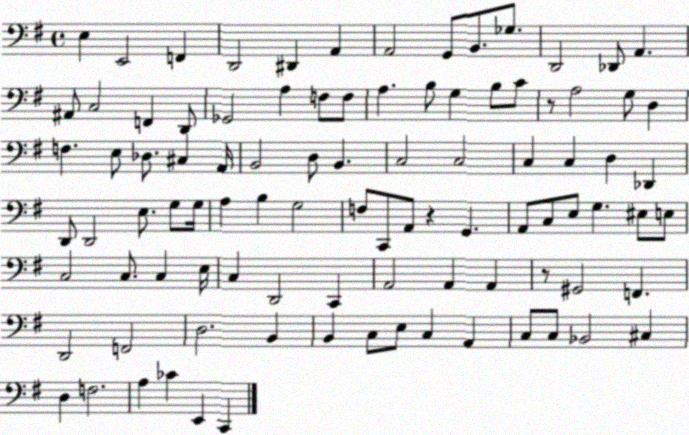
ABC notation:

X:1
T:
M:C
L:1/8
K:G clef=bass
E,2 E,,4 =F,,2 | D,,4 ^D,,2 A,,2 | A,,4 G,, B,,3/2 _G,3/2 | D,,4 _D,, A,,3 |
^A,, C,4 =F,,2 D,, | _G,,4 A,2 =F, =F, | A,3 B, G,2 B, C | z A,4 G, D,2 |
=F,3 E, _D,3/2 ^C,2 A,,/2 | B,,4 D, B,,3 | C,4 C,4 | C,2 C,2 D,2 _D,,2 |
D,, D,,4 E,3/2 G, G,/2 | A,2 B,2 G,4 | =F, C,, A,, z2 G,,3 | A,, C, E, G,3 ^E, =E, |
C,4 C,3/2 C,2 E,/2 | C,2 D,,4 C,,2 | A,,4 A,,2 A,,2 | z ^G,,4 =F,,3 |
D,,4 =F,,4 | D,6 B,,2 | B,,2 C, E, C,2 A,,2 | C, C, _B,,4 ^C,2 |
D,2 =F,6 | A,2 _C2 E,,2 =C,,2 |]